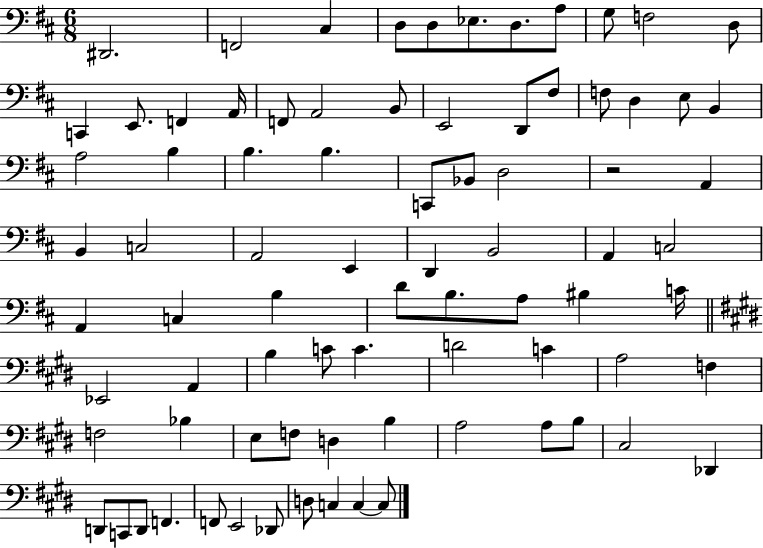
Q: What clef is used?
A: bass